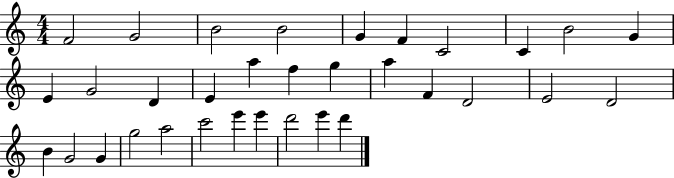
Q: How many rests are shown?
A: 0